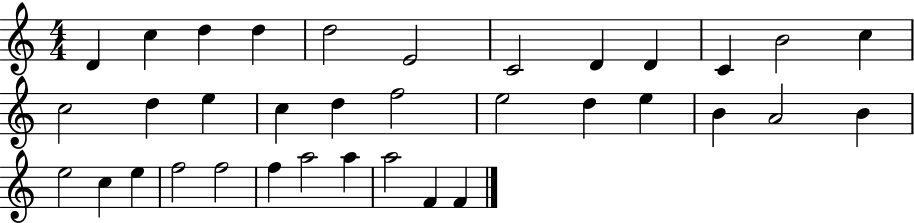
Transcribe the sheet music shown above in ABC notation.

X:1
T:
M:4/4
L:1/8
K:C
D2 c2 d2 d2 | d4 E4 | C4 D2 D2 | C2 B4 c2 |
c4 d2 e2 | c2 d2 f4 | e4 d2 e2 | B2 A4 B2 |
e4 c2 e2 | f4 f4 | f2 a4 a2 | a4 F2 F2 |]